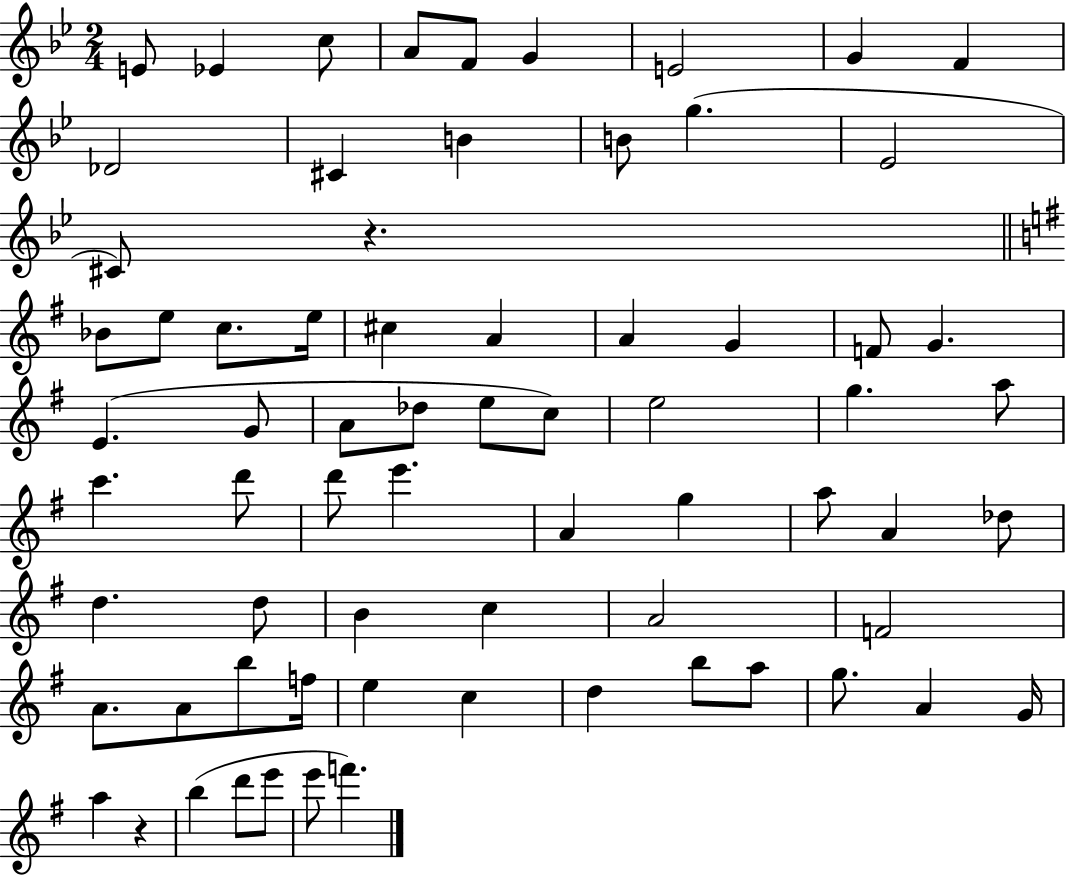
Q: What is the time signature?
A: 2/4